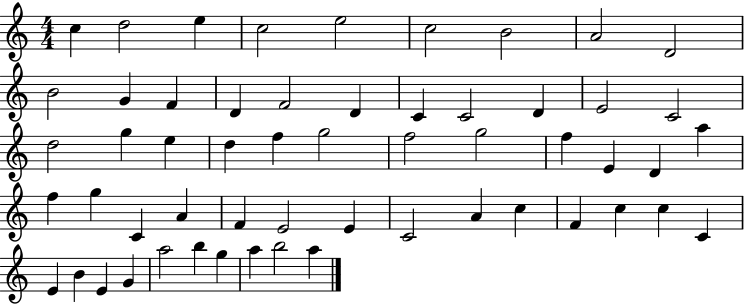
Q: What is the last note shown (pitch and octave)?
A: A5